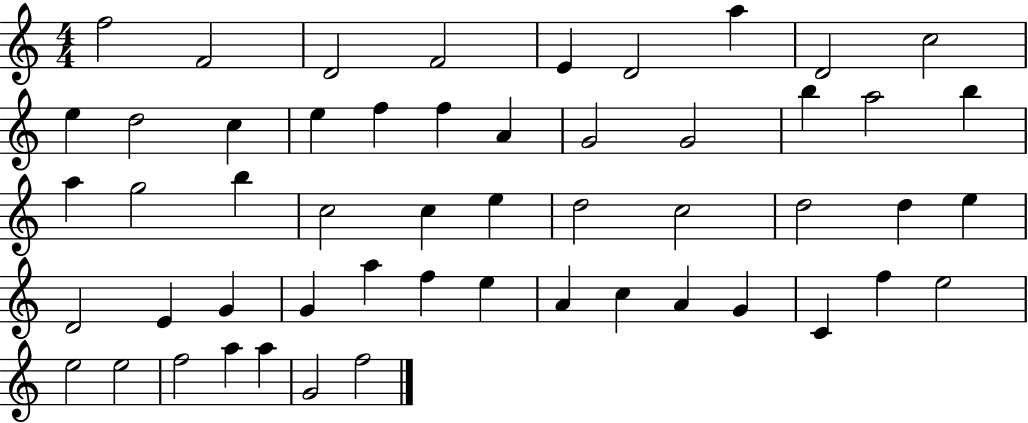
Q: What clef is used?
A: treble